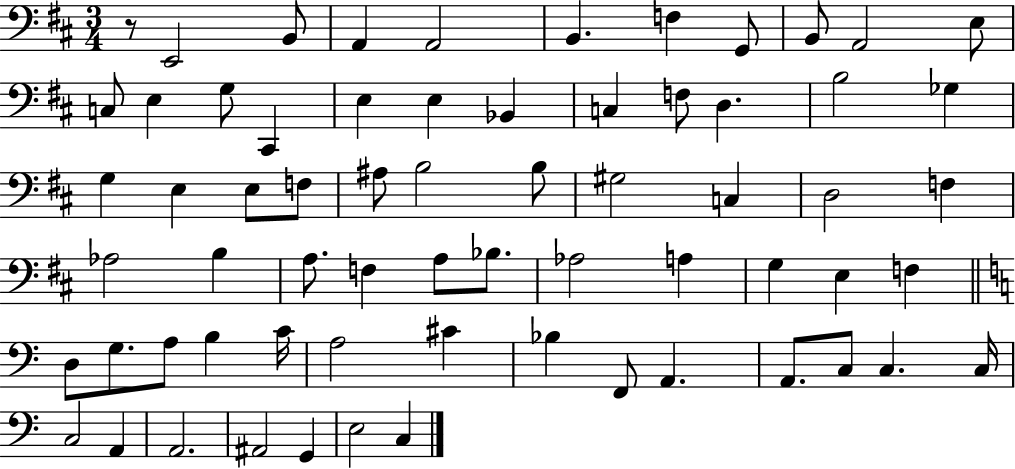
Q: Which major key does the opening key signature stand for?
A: D major